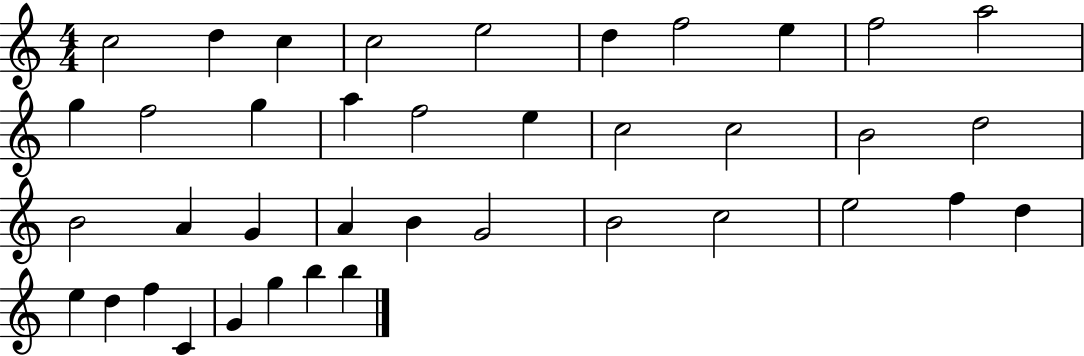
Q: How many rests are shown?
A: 0